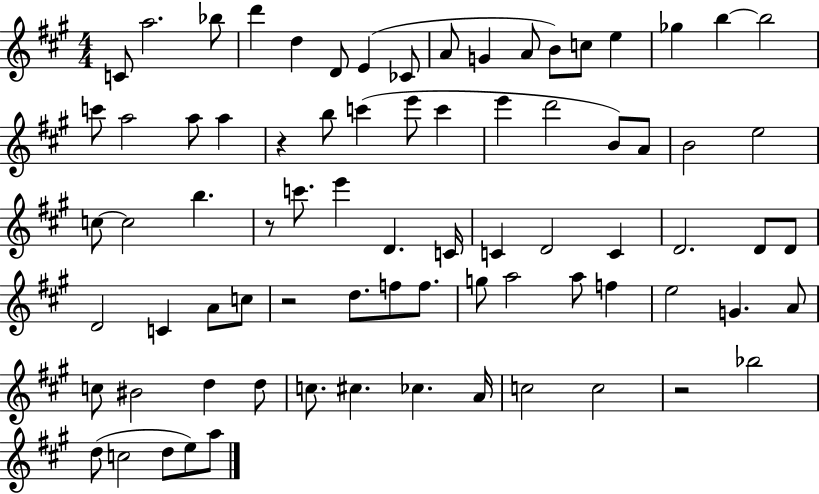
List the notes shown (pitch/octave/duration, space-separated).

C4/e A5/h. Bb5/e D6/q D5/q D4/e E4/q Cb4/e A4/e G4/q A4/e B4/e C5/e E5/q Gb5/q B5/q B5/h C6/e A5/h A5/e A5/q R/q B5/e C6/q E6/e C6/q E6/q D6/h B4/e A4/e B4/h E5/h C5/e C5/h B5/q. R/e C6/e. E6/q D4/q. C4/s C4/q D4/h C4/q D4/h. D4/e D4/e D4/h C4/q A4/e C5/e R/h D5/e. F5/e F5/e. G5/e A5/h A5/e F5/q E5/h G4/q. A4/e C5/e B#4/h D5/q D5/e C5/e. C#5/q. Cb5/q. A4/s C5/h C5/h R/h Bb5/h D5/e C5/h D5/e E5/e A5/e